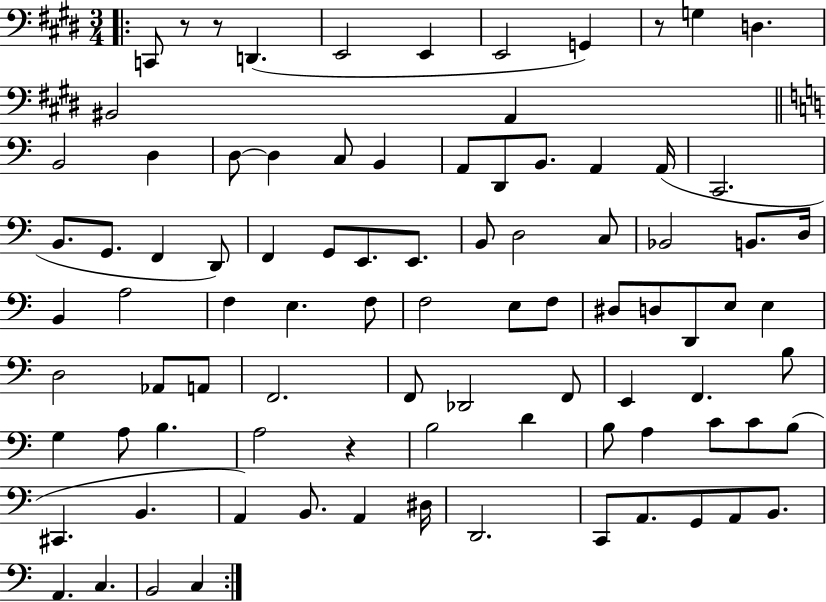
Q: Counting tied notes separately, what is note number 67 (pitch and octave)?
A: A3